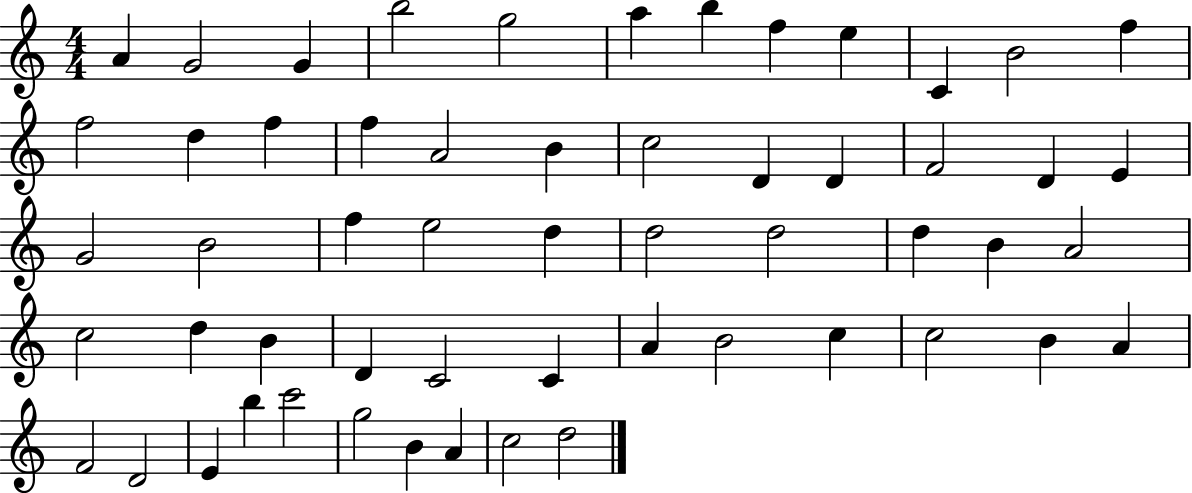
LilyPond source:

{
  \clef treble
  \numericTimeSignature
  \time 4/4
  \key c \major
  a'4 g'2 g'4 | b''2 g''2 | a''4 b''4 f''4 e''4 | c'4 b'2 f''4 | \break f''2 d''4 f''4 | f''4 a'2 b'4 | c''2 d'4 d'4 | f'2 d'4 e'4 | \break g'2 b'2 | f''4 e''2 d''4 | d''2 d''2 | d''4 b'4 a'2 | \break c''2 d''4 b'4 | d'4 c'2 c'4 | a'4 b'2 c''4 | c''2 b'4 a'4 | \break f'2 d'2 | e'4 b''4 c'''2 | g''2 b'4 a'4 | c''2 d''2 | \break \bar "|."
}